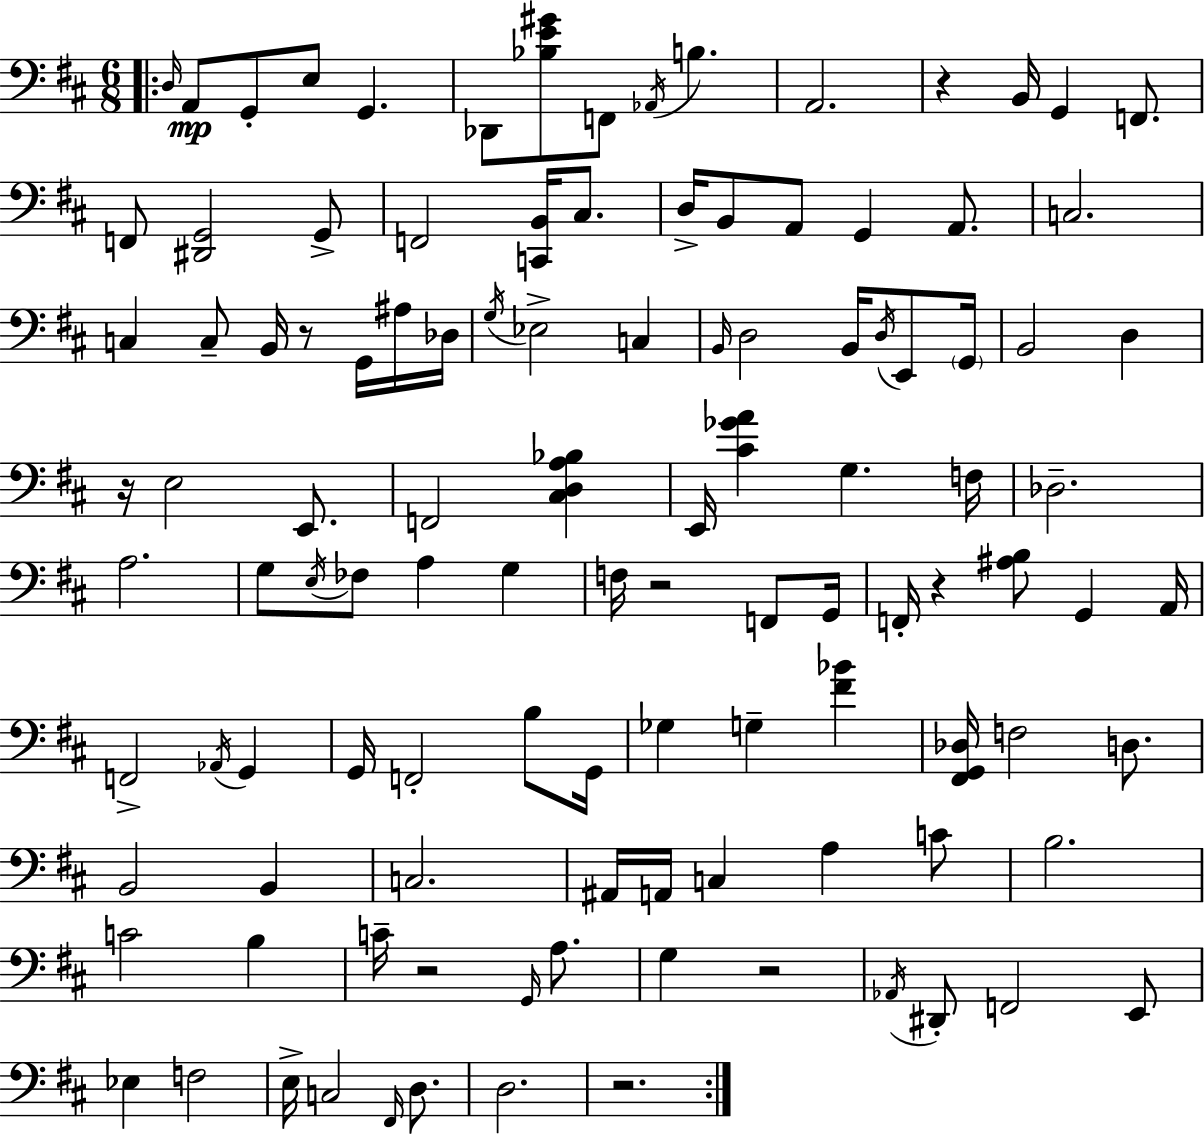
{D3/s} A2/e G2/e E3/e G2/q. Db2/e [Bb3,E4,G#4]/e F2/e {Ab2/s} B3/q. A2/h. R/q B2/s G2/q F2/e. F2/e [D#2,G2]/h G2/e F2/h [C2,B2]/s C#3/e. D3/s B2/e A2/e G2/q A2/e. C3/h. C3/q C3/e B2/s R/e G2/s A#3/s Db3/s {G3/s} Eb3/h C3/q {B2/s} D3/h B2/s {D3/s} E2/e G2/s B2/h D3/q R/s E3/h E2/e. F2/h [C#3,D3,A3,Bb3]/q E2/s [C#4,Gb4,A4]/q G3/q. F3/s Db3/h. A3/h. G3/e {E3/s} Fb3/e A3/q G3/q F3/s R/h F2/e G2/s F2/s R/q [A#3,B3]/e G2/q A2/s F2/h {Ab2/s} G2/q G2/s F2/h B3/e G2/s Gb3/q G3/q [F#4,Bb4]/q [F#2,G2,Db3]/s F3/h D3/e. B2/h B2/q C3/h. A#2/s A2/s C3/q A3/q C4/e B3/h. C4/h B3/q C4/s R/h {G2/s} A3/e. G3/q R/h {Ab2/s} D#2/e F2/h E2/e Eb3/q F3/h E3/s C3/h {F#2/s} D3/e. D3/h. R/h.